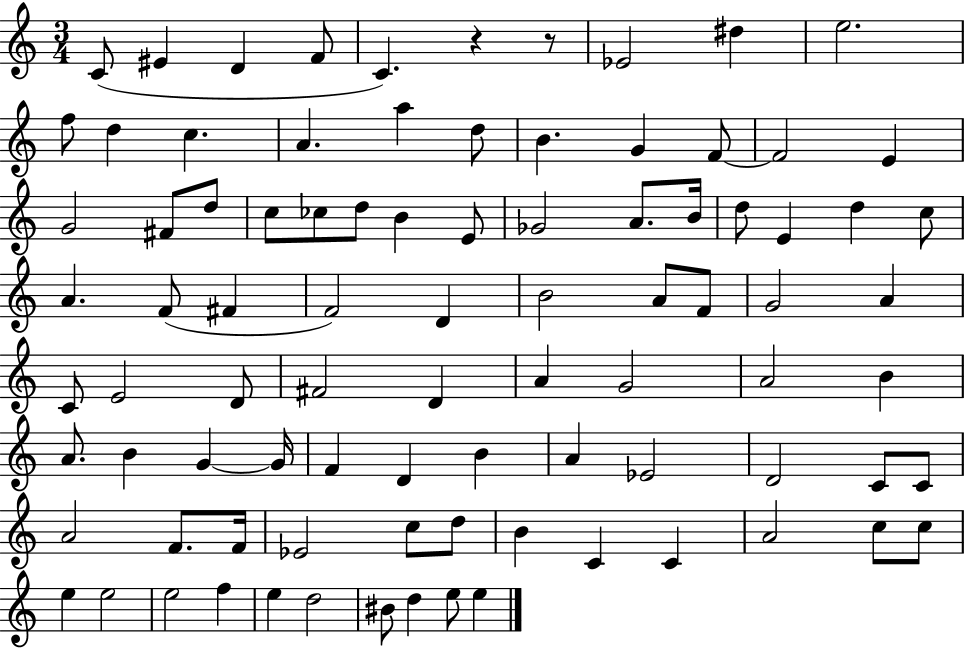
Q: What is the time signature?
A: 3/4